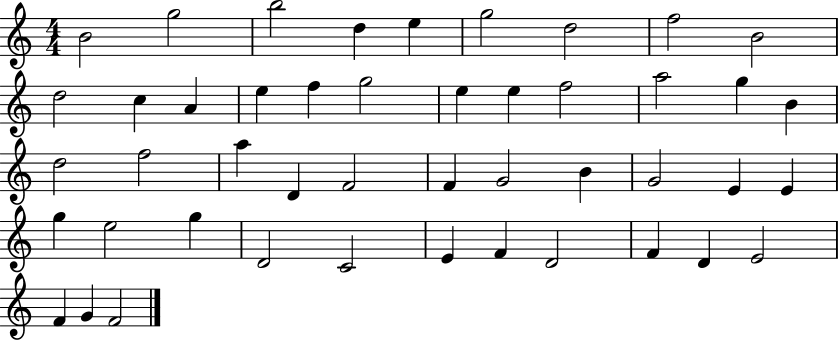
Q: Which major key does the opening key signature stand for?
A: C major